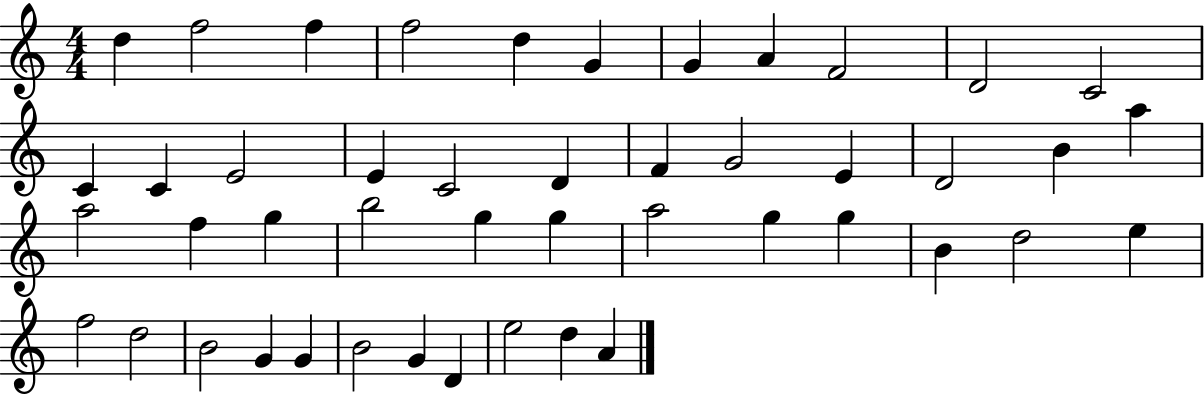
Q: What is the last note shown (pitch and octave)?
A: A4